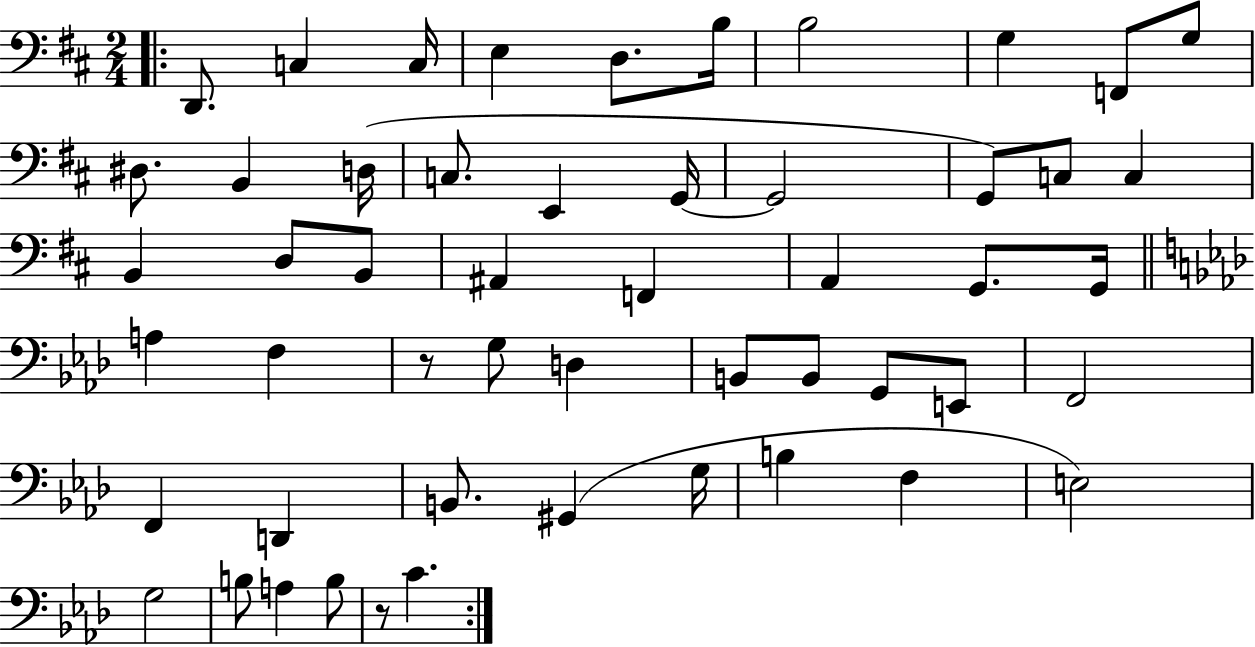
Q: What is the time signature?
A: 2/4